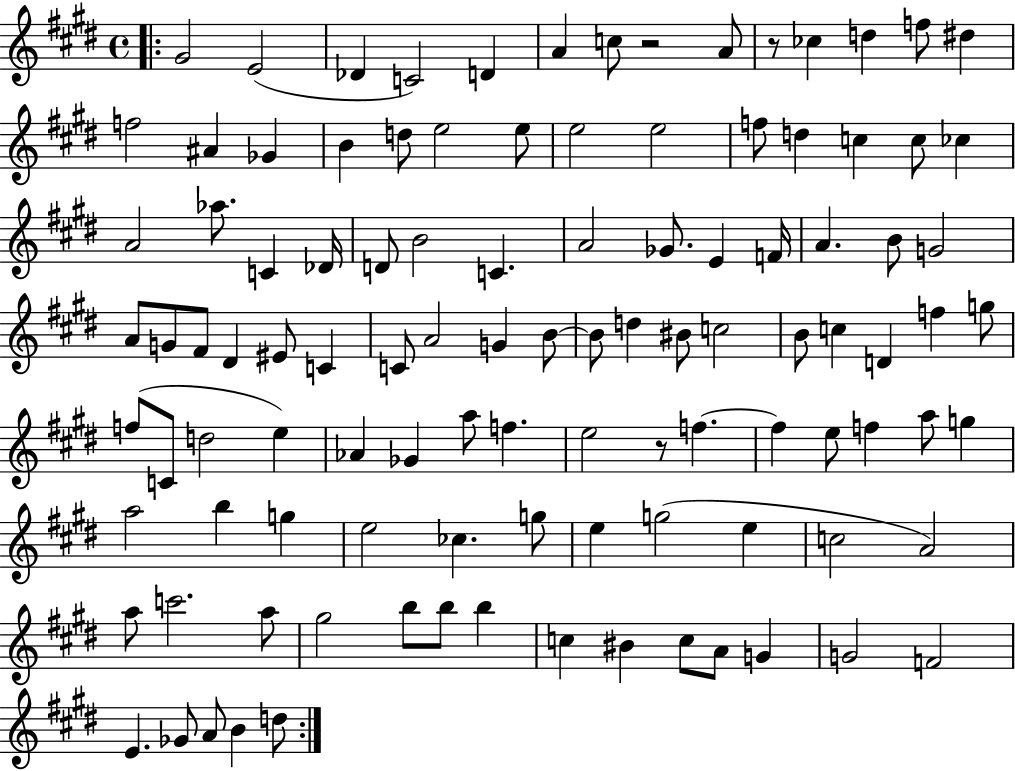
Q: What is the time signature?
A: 4/4